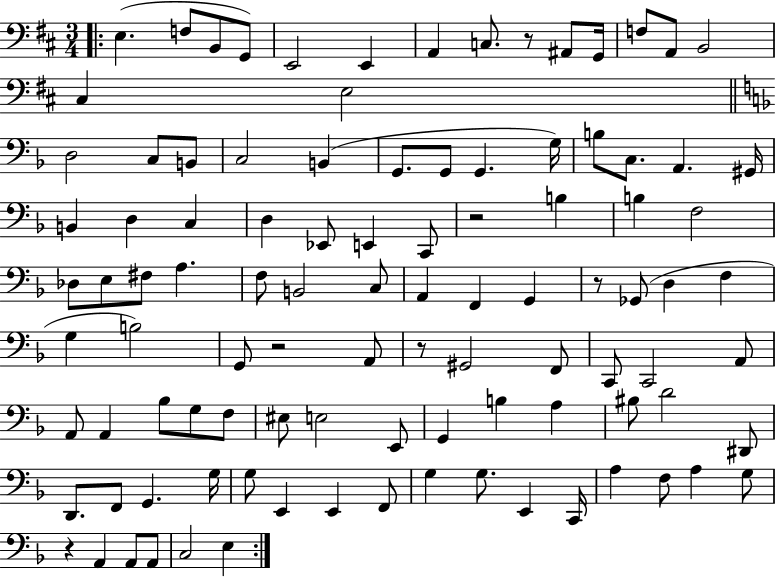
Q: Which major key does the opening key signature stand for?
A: D major